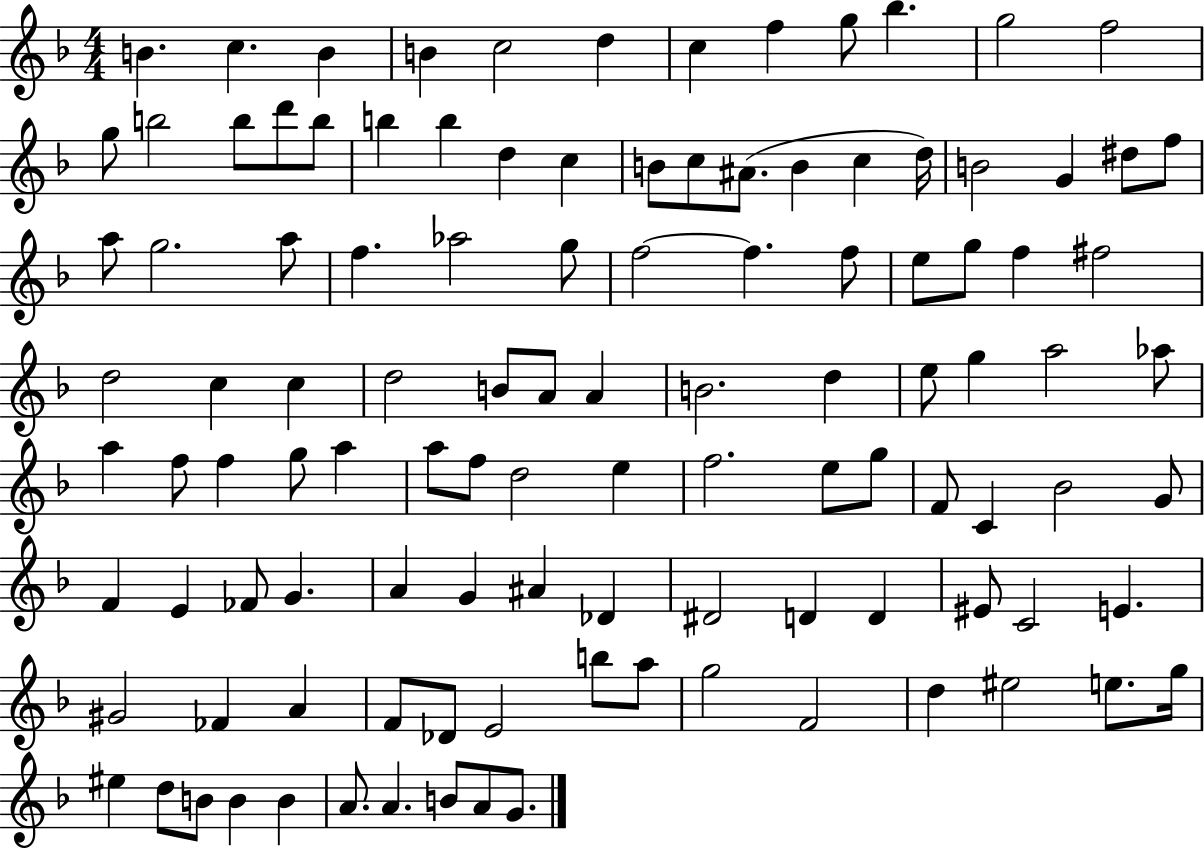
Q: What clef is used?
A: treble